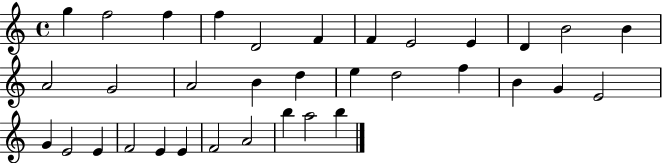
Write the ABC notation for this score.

X:1
T:
M:C
L:1/8
K:C
g2 f4 f2 | f2 D4 F2 | F2 E4 E2 | D2 B4 B2 |
A4 G4 | A4 B2 d2 | e2 d4 f2 | B2 G2 E4 |
G2 E4 E2 | F4 E2 E2 | F4 A4 | b2 a4 b2 |]